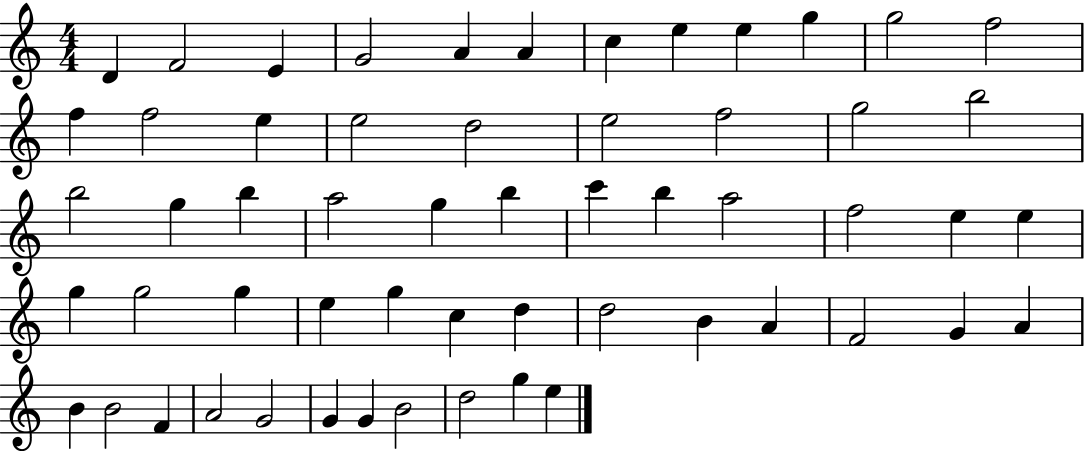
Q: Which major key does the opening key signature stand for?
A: C major